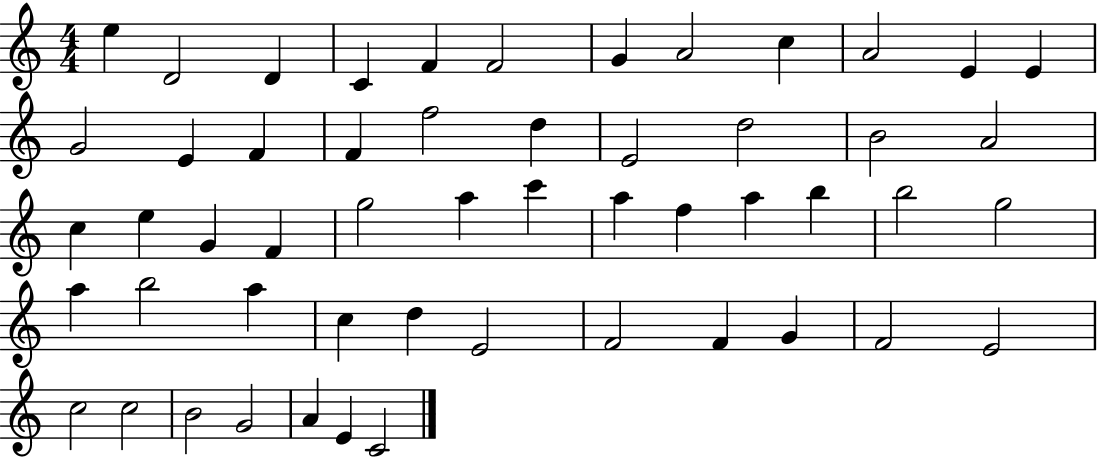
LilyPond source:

{
  \clef treble
  \numericTimeSignature
  \time 4/4
  \key c \major
  e''4 d'2 d'4 | c'4 f'4 f'2 | g'4 a'2 c''4 | a'2 e'4 e'4 | \break g'2 e'4 f'4 | f'4 f''2 d''4 | e'2 d''2 | b'2 a'2 | \break c''4 e''4 g'4 f'4 | g''2 a''4 c'''4 | a''4 f''4 a''4 b''4 | b''2 g''2 | \break a''4 b''2 a''4 | c''4 d''4 e'2 | f'2 f'4 g'4 | f'2 e'2 | \break c''2 c''2 | b'2 g'2 | a'4 e'4 c'2 | \bar "|."
}